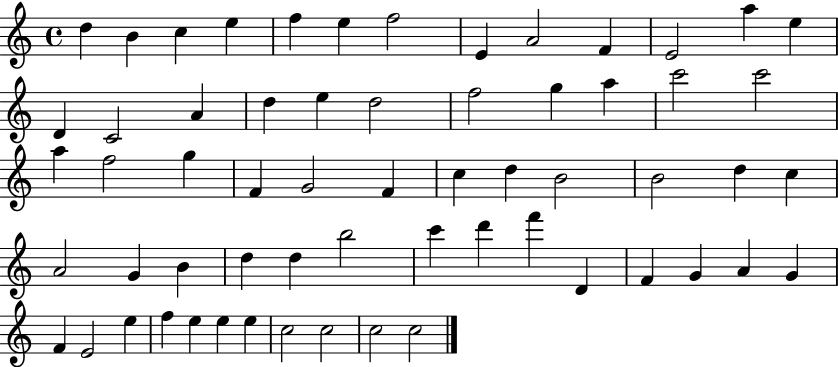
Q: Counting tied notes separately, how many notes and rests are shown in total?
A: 61